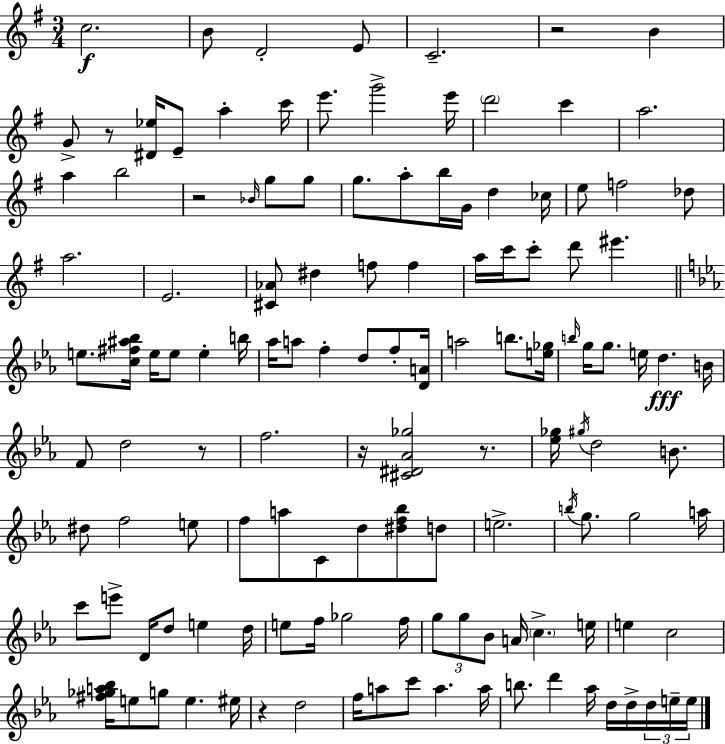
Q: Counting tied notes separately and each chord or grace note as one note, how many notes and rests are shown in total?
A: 129